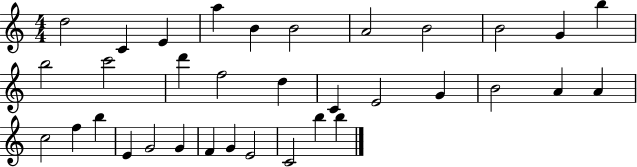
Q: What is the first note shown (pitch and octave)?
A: D5